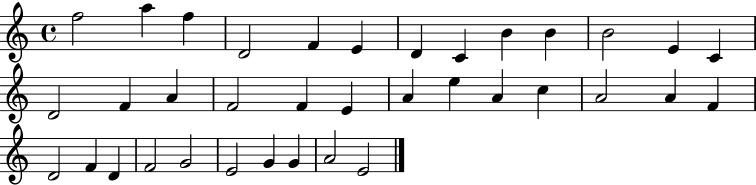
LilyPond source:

{
  \clef treble
  \time 4/4
  \defaultTimeSignature
  \key c \major
  f''2 a''4 f''4 | d'2 f'4 e'4 | d'4 c'4 b'4 b'4 | b'2 e'4 c'4 | \break d'2 f'4 a'4 | f'2 f'4 e'4 | a'4 e''4 a'4 c''4 | a'2 a'4 f'4 | \break d'2 f'4 d'4 | f'2 g'2 | e'2 g'4 g'4 | a'2 e'2 | \break \bar "|."
}